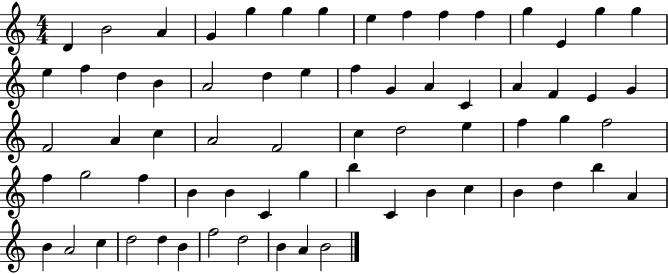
D4/q B4/h A4/q G4/q G5/q G5/q G5/q E5/q F5/q F5/q F5/q G5/q E4/q G5/q G5/q E5/q F5/q D5/q B4/q A4/h D5/q E5/q F5/q G4/q A4/q C4/q A4/q F4/q E4/q G4/q F4/h A4/q C5/q A4/h F4/h C5/q D5/h E5/q F5/q G5/q F5/h F5/q G5/h F5/q B4/q B4/q C4/q G5/q B5/q C4/q B4/q C5/q B4/q D5/q B5/q A4/q B4/q A4/h C5/q D5/h D5/q B4/q F5/h D5/h B4/q A4/q B4/h